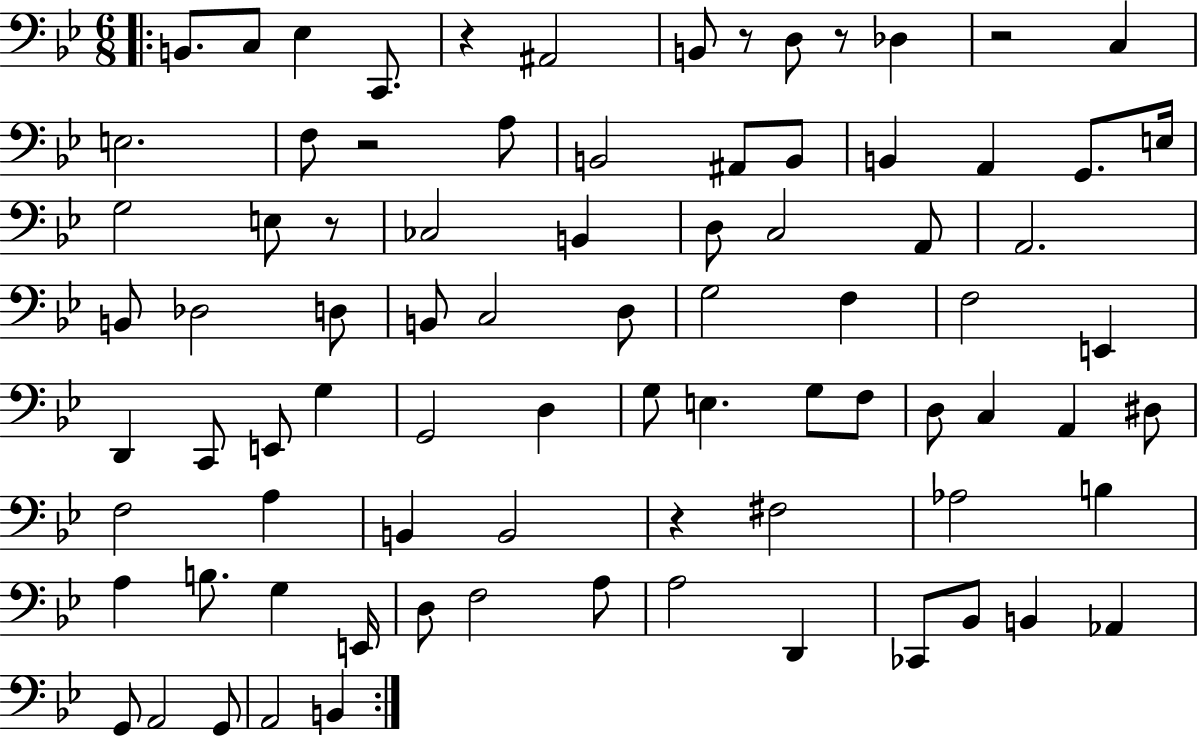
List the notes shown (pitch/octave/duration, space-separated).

B2/e. C3/e Eb3/q C2/e. R/q A#2/h B2/e R/e D3/e R/e Db3/q R/h C3/q E3/h. F3/e R/h A3/e B2/h A#2/e B2/e B2/q A2/q G2/e. E3/s G3/h E3/e R/e Cb3/h B2/q D3/e C3/h A2/e A2/h. B2/e Db3/h D3/e B2/e C3/h D3/e G3/h F3/q F3/h E2/q D2/q C2/e E2/e G3/q G2/h D3/q G3/e E3/q. G3/e F3/e D3/e C3/q A2/q D#3/e F3/h A3/q B2/q B2/h R/q F#3/h Ab3/h B3/q A3/q B3/e. G3/q E2/s D3/e F3/h A3/e A3/h D2/q Cb2/e Bb2/e B2/q Ab2/q G2/e A2/h G2/e A2/h B2/q